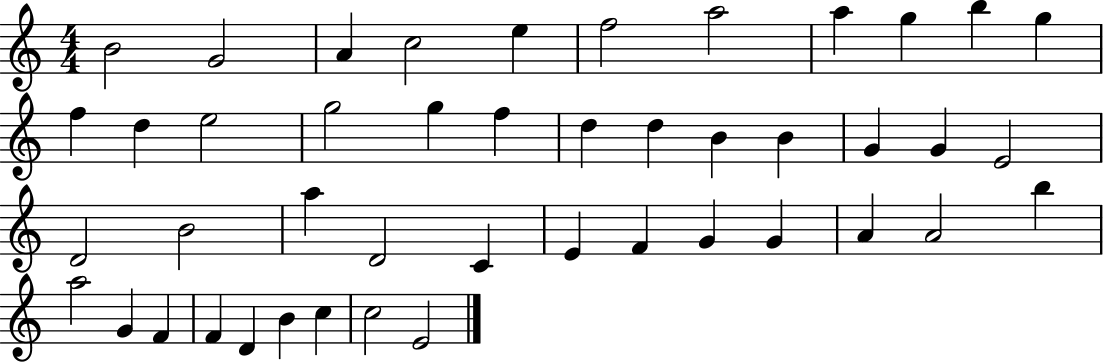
{
  \clef treble
  \numericTimeSignature
  \time 4/4
  \key c \major
  b'2 g'2 | a'4 c''2 e''4 | f''2 a''2 | a''4 g''4 b''4 g''4 | \break f''4 d''4 e''2 | g''2 g''4 f''4 | d''4 d''4 b'4 b'4 | g'4 g'4 e'2 | \break d'2 b'2 | a''4 d'2 c'4 | e'4 f'4 g'4 g'4 | a'4 a'2 b''4 | \break a''2 g'4 f'4 | f'4 d'4 b'4 c''4 | c''2 e'2 | \bar "|."
}